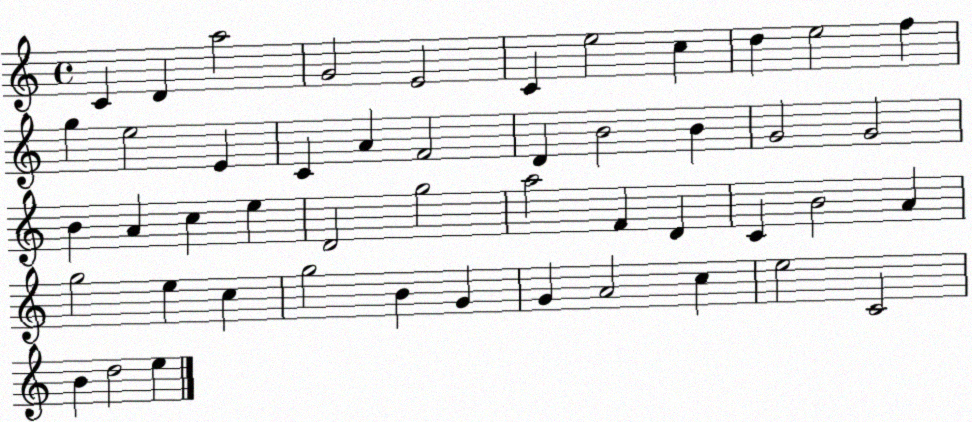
X:1
T:
M:C
L:1/8
K:C
C2 D2 a4 | G4 E4 | C2 e4 c2 | d2 e4 f2 |
g2 e4 E2 | C2 A2 F4 | D2 B4 B2 | G4 G4 |
B2 A2 c2 e2 | D4 g4 | a4 F2 D2 | C2 B4 A2 |
g4 e2 c2 | g4 B2 G2 | G2 A4 c2 | e4 C4 |
B2 d4 e2 |]